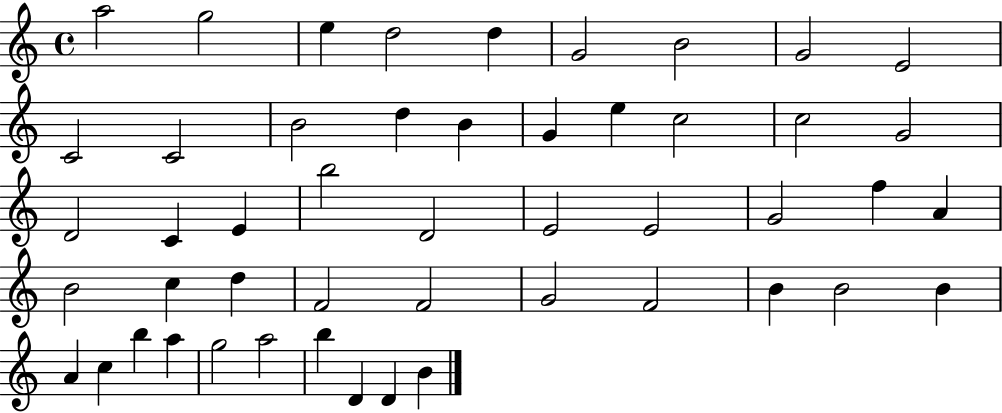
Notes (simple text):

A5/h G5/h E5/q D5/h D5/q G4/h B4/h G4/h E4/h C4/h C4/h B4/h D5/q B4/q G4/q E5/q C5/h C5/h G4/h D4/h C4/q E4/q B5/h D4/h E4/h E4/h G4/h F5/q A4/q B4/h C5/q D5/q F4/h F4/h G4/h F4/h B4/q B4/h B4/q A4/q C5/q B5/q A5/q G5/h A5/h B5/q D4/q D4/q B4/q